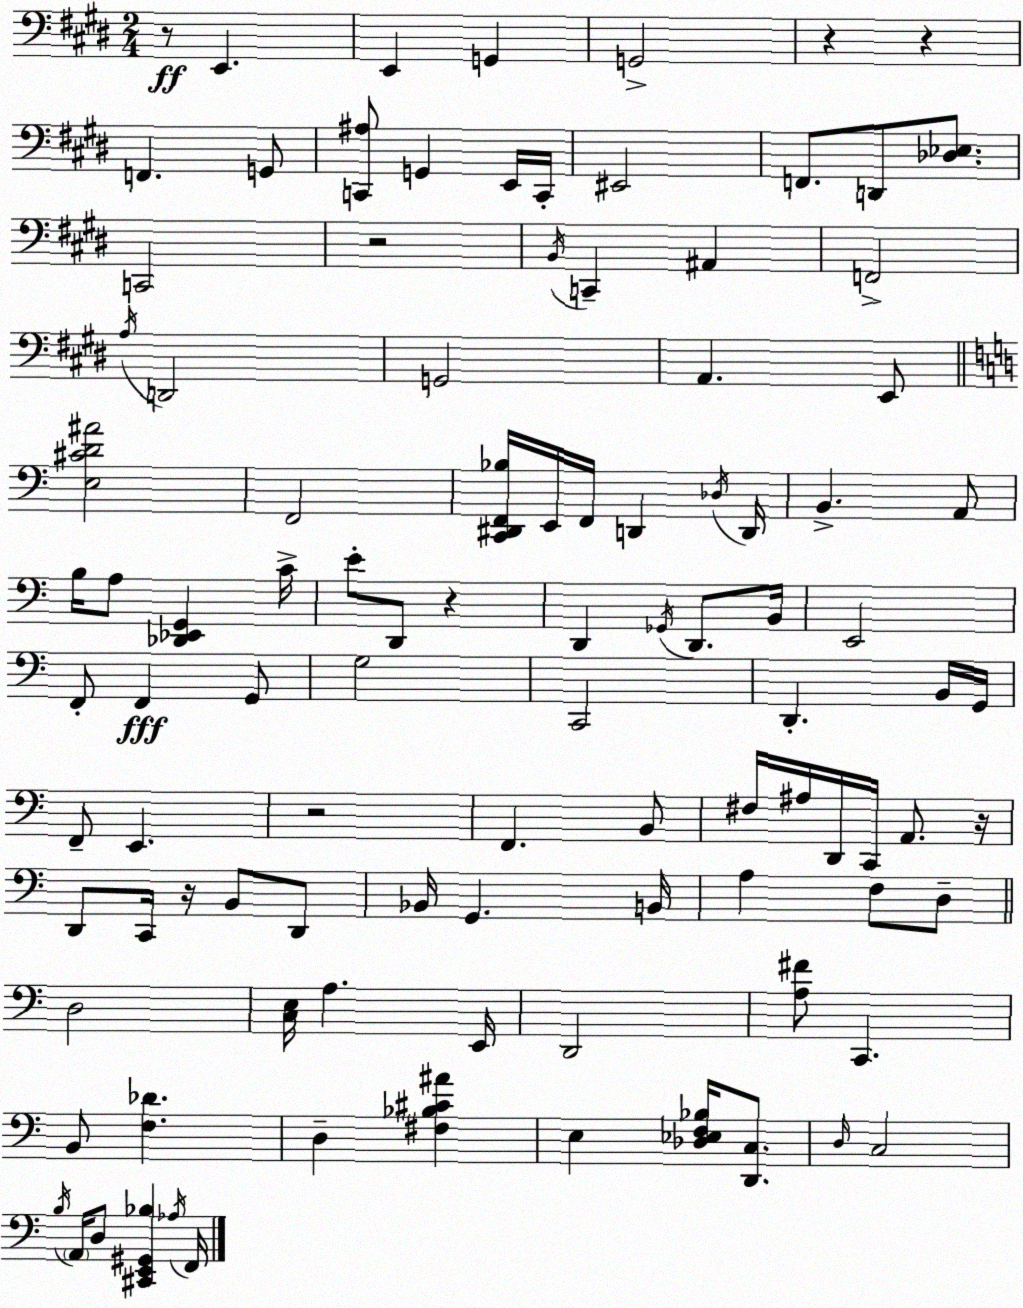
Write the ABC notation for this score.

X:1
T:
M:2/4
L:1/8
K:E clef=bass
!ff!z E,,3 | E,,2 =G,,2 | !accent!=G,,4 | z2 z2 |
=F,,3 =G,, | [=C,,^A,] =G,,2 E,,/2 .=C,,/2 | ^E,,4 | =F,,3/2 =D,, [_D,_E,]3/2 |
=C,,4 | z4 | {/B,,/2} !tenuto!=C,,2 ^A,,2 | !accent!=F,,4 |
{/A,/2} =D,,4 | =G,,4 | A,,3 E,, ||
K:C clef=bass
[E,^CD^A]4 | F,,4 | [C,,^D,,F,,_B,]/2 E,,/2 F,,/2 =D,,2 {/_D,/2} =D,,/2 | !accent!B,,3 A,, |
B,/2 A, [_D,,_E,,G,,]2 !accent!C/2 | .E D,, z2 | D,,2 {/_G,,/2} D,,3/2 B,,/2 | E,,4 |
.F,, !fff!F,,2 G,, | G,4 | C,,4 | .D,,3 B,,/2 G,,/2 |
!tenuto!F,, E,,3 | z4 | F,,3 B,, | ^F,/2 ^A,/2 D,,/2 C,,/2 =A,,3/2 z/2 |
D,, C,,/2 z/2 B,, D,, | _B,,/2 G,,3 =B,,/2 | A,2 F, !tenuto!D, ||
K:Am clef=bass
D,4 | [C,E,]/2 A,3 E,,/2 | D,,4 | [A,^F] C,,3 |
B,, [F,_D]3 | !tenuto!D,2 [^F,_B,^C^A]2 | E,2 [_D,_E,F,_B,]/2 [=D,,C,]3/2 | {D,/2} C,4 |
{/B,/2} A,,/2 D, [^C,,E,,^G,,_B,]2 {/_A,/2} F,,/2 |]